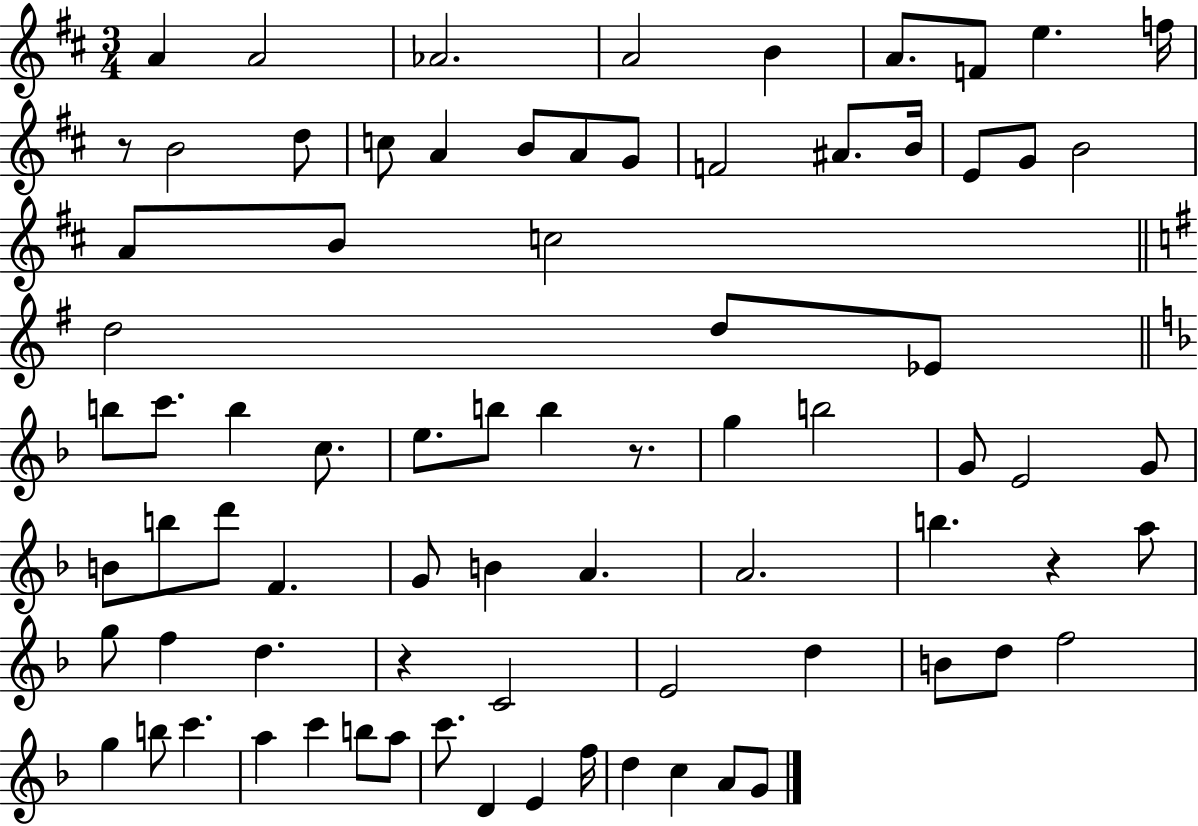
A4/q A4/h Ab4/h. A4/h B4/q A4/e. F4/e E5/q. F5/s R/e B4/h D5/e C5/e A4/q B4/e A4/e G4/e F4/h A#4/e. B4/s E4/e G4/e B4/h A4/e B4/e C5/h D5/h D5/e Eb4/e B5/e C6/e. B5/q C5/e. E5/e. B5/e B5/q R/e. G5/q B5/h G4/e E4/h G4/e B4/e B5/e D6/e F4/q. G4/e B4/q A4/q. A4/h. B5/q. R/q A5/e G5/e F5/q D5/q. R/q C4/h E4/h D5/q B4/e D5/e F5/h G5/q B5/e C6/q. A5/q C6/q B5/e A5/e C6/e. D4/q E4/q F5/s D5/q C5/q A4/e G4/e